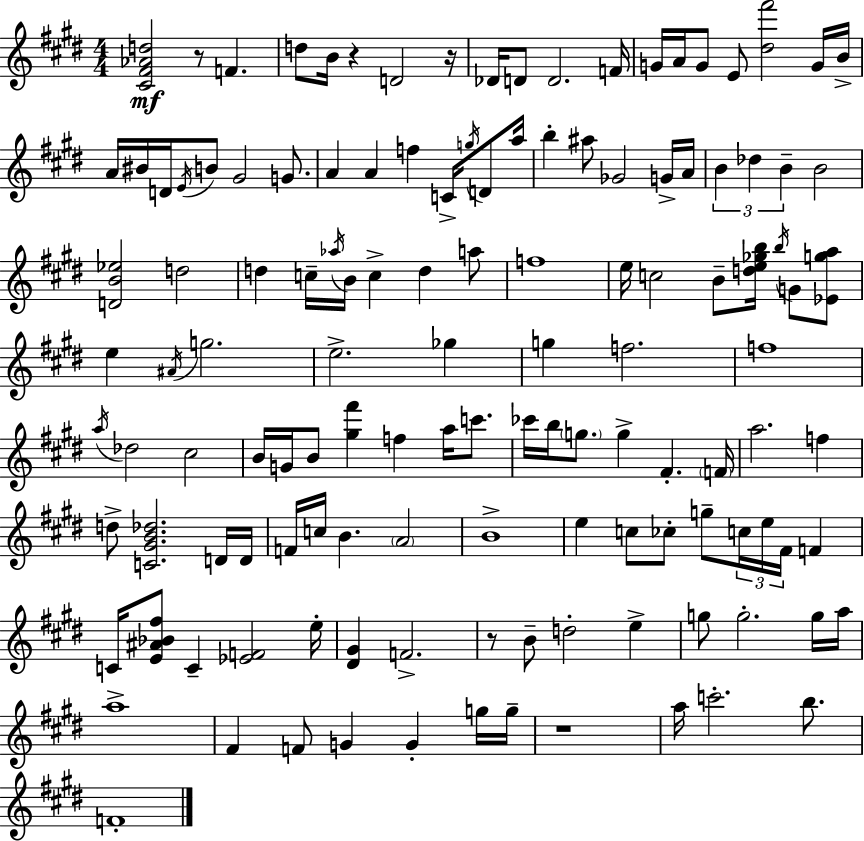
{
  \clef treble
  \numericTimeSignature
  \time 4/4
  \key e \major
  <cis' fis' aes' d''>2\mf r8 f'4. | d''8 b'16 r4 d'2 r16 | des'16 d'8 d'2. f'16 | g'16 a'16 g'8 e'8 <dis'' fis'''>2 g'16 b'16-> | \break a'16 bis'16 d'16 \acciaccatura { e'16 } b'8 gis'2 g'8. | a'4 a'4 f''4 c'16-> \acciaccatura { g''16 } d'8 a''16 | b''4-. ais''8 ges'2 g'16-> a'16 | \tuplet 3/2 { b'4 des''4 b'4-- } b'2 | \break <d' b' ees''>2 d''2 | d''4 c''16-- \acciaccatura { aes''16 } b'16 c''4-> d''4 a''8 | f''1 | e''16 c''2 b'8-- <d'' e'' ges'' b''>16 \acciaccatura { b''16 } g'8 <ees' g'' a''>8 | \break e''4 \acciaccatura { ais'16 } g''2. | e''2.-> ges''4 | g''4 f''2. | f''1 | \break \acciaccatura { a''16 } des''2 cis''2 | b'16 g'16 b'8 <gis'' fis'''>4 f''4 a''16 c'''8. | ces'''16 b''16 \parenthesize g''8. g''4-> fis'4.-. \parenthesize f'16 | a''2. f''4 | \break d''8-> <c' gis' b' des''>2. d'16 d'16 | f'16 c''16 b'4. \parenthesize a'2 | b'1-> | e''4 c''8 ces''8-. g''8-- \tuplet 3/2 { c''16 e''16 fis'16 } f'4 | \break c'16 <e' ais' bes' fis''>8 c'4-- <ees' f'>2 e''16-. | <dis' gis'>4 f'2.-> | r8 b'8-- d''2-. e''4-> | g''8 g''2.-. g''16 a''16 | \break a''1-> | fis'4 f'8 g'4 g'4-. g''16 g''16-- | r1 | a''16 c'''2.-. b''8. | \break f'1-. | \bar "|."
}